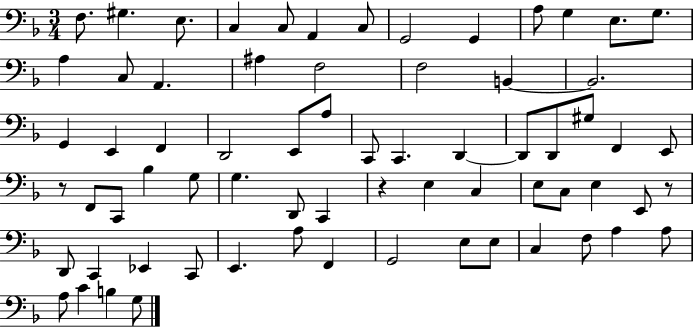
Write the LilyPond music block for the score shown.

{
  \clef bass
  \numericTimeSignature
  \time 3/4
  \key f \major
  f8. gis4. e8. | c4 c8 a,4 c8 | g,2 g,4 | a8 g4 e8. g8. | \break a4 c8 a,4. | ais4 f2 | f2 b,4~ | b,2. | \break g,4 e,4 f,4 | d,2 e,8 a8 | c,8 c,4. d,4~ | d,8 d,8 gis8 f,4 e,8 | \break r8 f,8 c,8 bes4 g8 | g4. d,8 c,4 | r4 e4 c4 | e8 c8 e4 e,8 r8 | \break d,8 c,4 ees,4 c,8 | e,4. a8 f,4 | g,2 e8 e8 | c4 f8 a4 a8 | \break a8 c'4 b4 g8 | \bar "|."
}